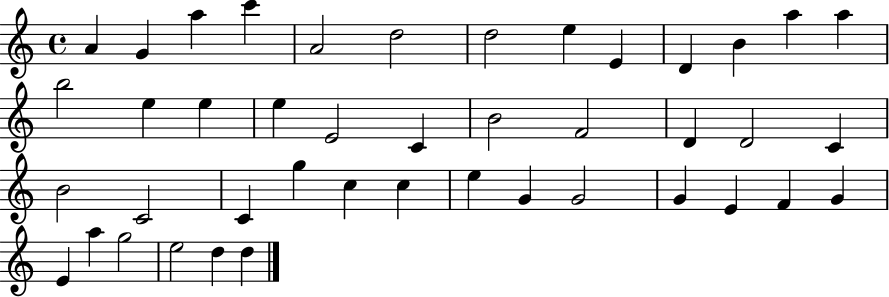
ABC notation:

X:1
T:
M:C
L:1/8
K:C
A2 G2 a2 c'2 | A4 d4 | d4 e2 E2 | D2 B2 a2 a2 |
b4 e2 e2 | e2 E4 C2 | B4 F4 | D2 D4 C2 |
B4 C4 | C2 g2 c2 c2 | e2 G2 G4 | G2 E2 F2 G2 |
E2 a2 g4 | e4 d2 d2 |]